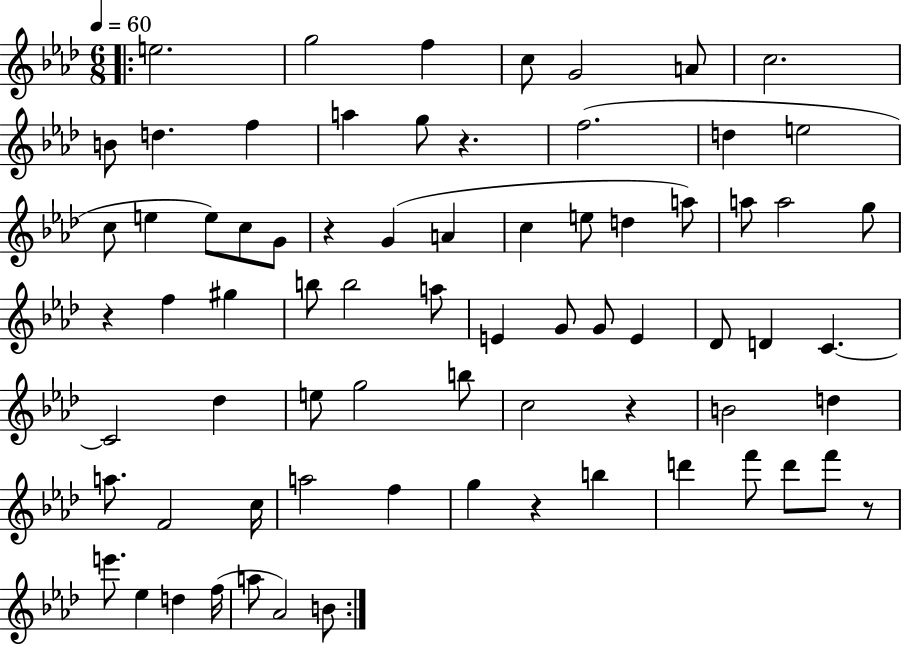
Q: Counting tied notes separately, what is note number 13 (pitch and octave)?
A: F5